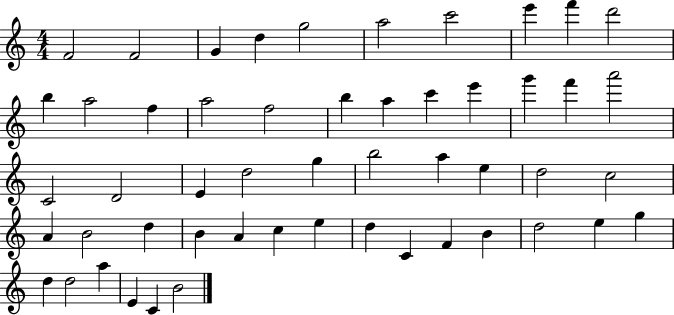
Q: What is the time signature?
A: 4/4